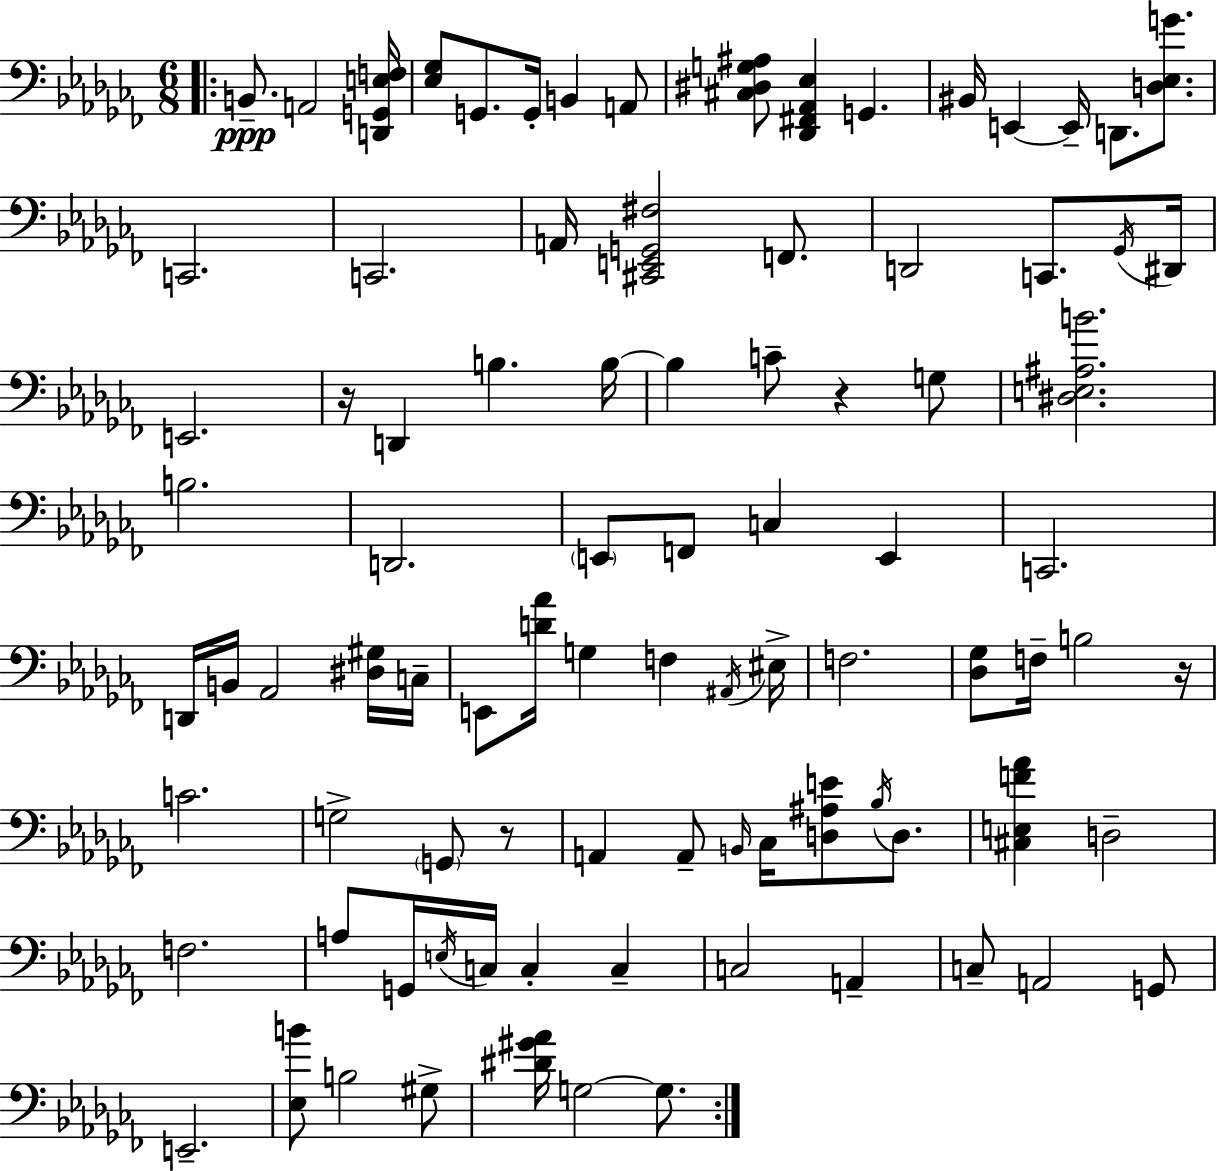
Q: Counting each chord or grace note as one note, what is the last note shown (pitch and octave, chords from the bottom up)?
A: G3